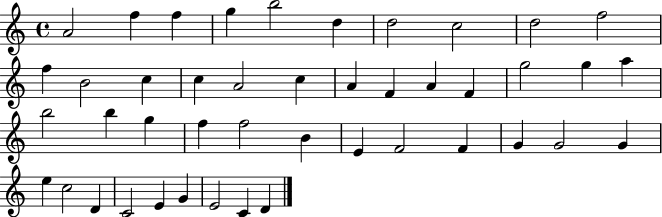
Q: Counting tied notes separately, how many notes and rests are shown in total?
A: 44